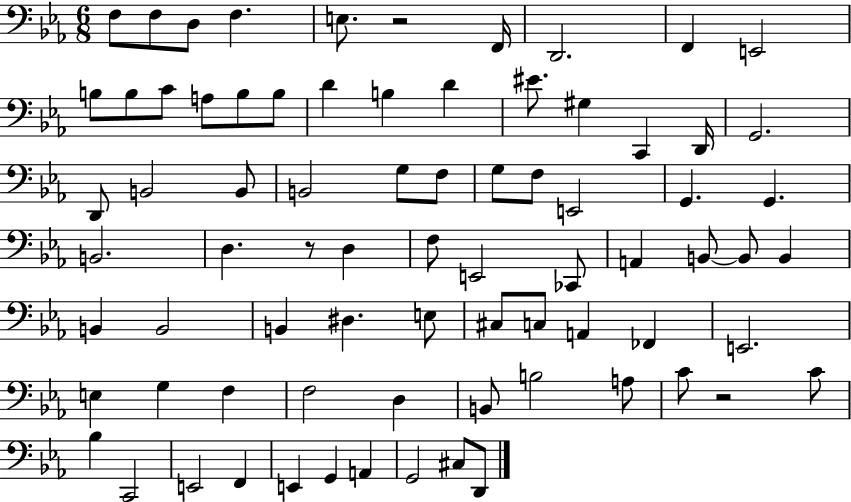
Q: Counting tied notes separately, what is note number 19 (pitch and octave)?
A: E#4